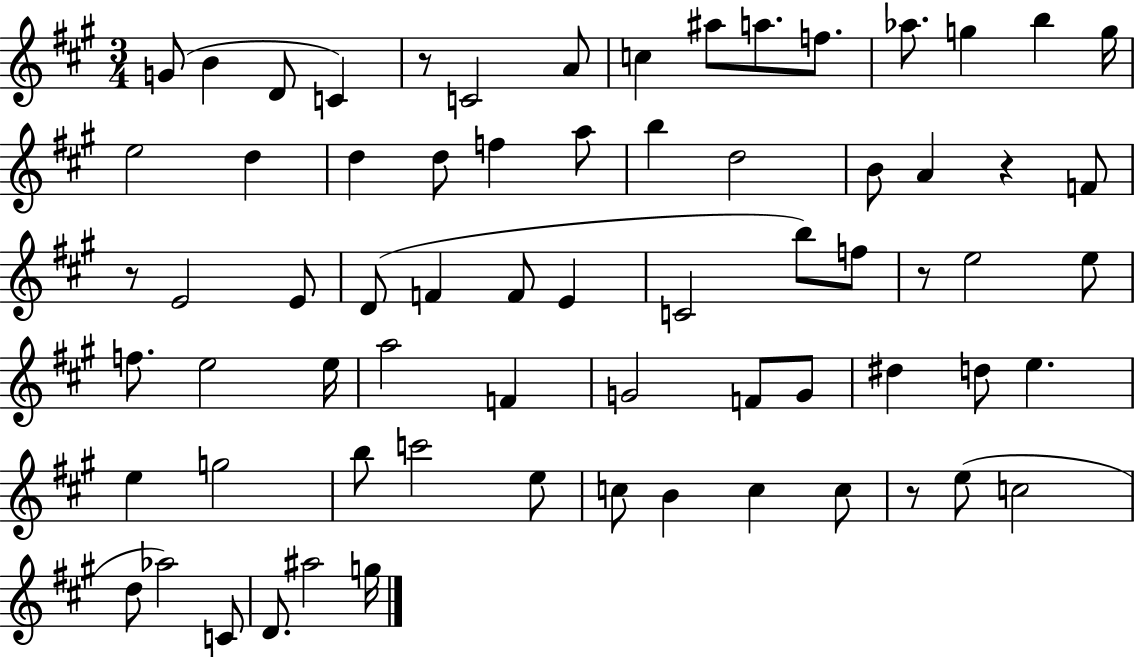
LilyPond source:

{
  \clef treble
  \numericTimeSignature
  \time 3/4
  \key a \major
  g'8( b'4 d'8 c'4) | r8 c'2 a'8 | c''4 ais''8 a''8. f''8. | aes''8. g''4 b''4 g''16 | \break e''2 d''4 | d''4 d''8 f''4 a''8 | b''4 d''2 | b'8 a'4 r4 f'8 | \break r8 e'2 e'8 | d'8( f'4 f'8 e'4 | c'2 b''8) f''8 | r8 e''2 e''8 | \break f''8. e''2 e''16 | a''2 f'4 | g'2 f'8 g'8 | dis''4 d''8 e''4. | \break e''4 g''2 | b''8 c'''2 e''8 | c''8 b'4 c''4 c''8 | r8 e''8( c''2 | \break d''8 aes''2) c'8 | d'8. ais''2 g''16 | \bar "|."
}